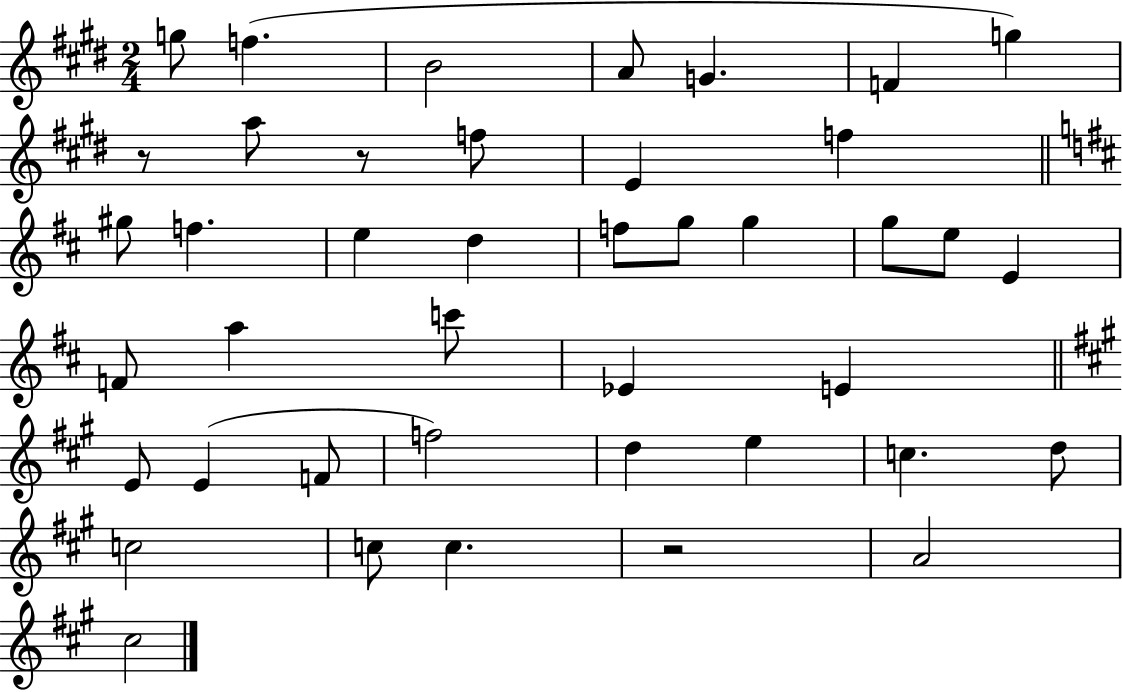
X:1
T:
M:2/4
L:1/8
K:E
=g (=f3 | B4 | A =G3 | =F2 =g2) |
z a z =f | E2 =f2 ||
K:D
^g =f3 | e2 d2 | =f g g2 | g e E2 |
=F a2 =c' | _E2 =E2 ||
K:A
E (E2 =F | =f4) | d2 e2 | =c3 d |
=c4 | =c =c3 | z4 | A4 |
c4 |]